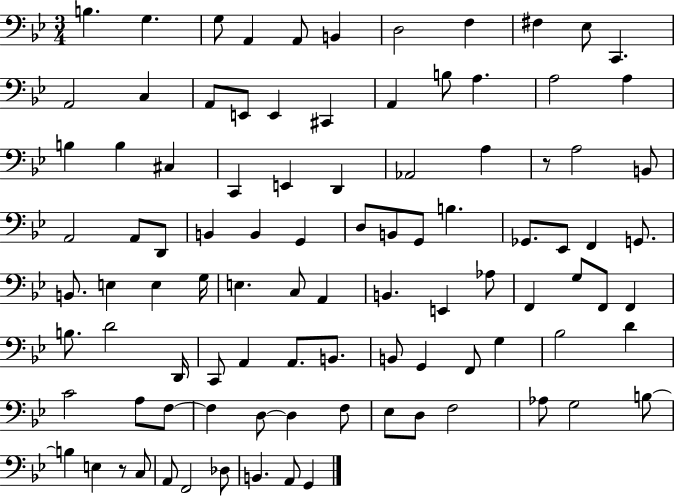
{
  \clef bass
  \numericTimeSignature
  \time 3/4
  \key bes \major
  b4. g4. | g8 a,4 a,8 b,4 | d2 f4 | fis4 ees8 c,4. | \break a,2 c4 | a,8 e,8 e,4 cis,4 | a,4 b8 a4. | a2 a4 | \break b4 b4 cis4 | c,4 e,4 d,4 | aes,2 a4 | r8 a2 b,8 | \break a,2 a,8 d,8 | b,4 b,4 g,4 | d8 b,8 g,8 b4. | ges,8. ees,8 f,4 g,8. | \break b,8. e4 e4 g16 | e4. c8 a,4 | b,4. e,4 aes8 | f,4 g8 f,8 f,4 | \break b8. d'2 d,16 | c,8 a,4 a,8. b,8. | b,8 g,4 f,8 g4 | bes2 d'4 | \break c'2 a8 f8~ | f4 d8~ d4 f8 | ees8 d8 f2 | aes8 g2 b8~ | \break b4 e4 r8 c8 | a,8 f,2 des8 | b,4. a,8 g,4 | \bar "|."
}